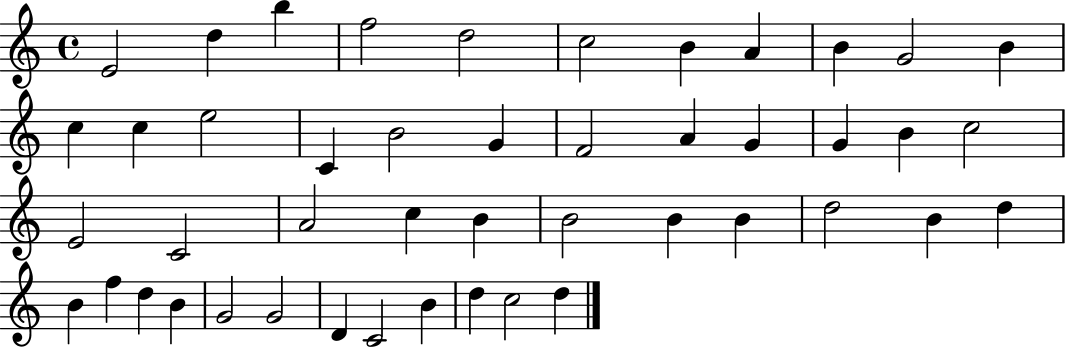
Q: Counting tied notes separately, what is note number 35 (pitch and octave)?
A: B4